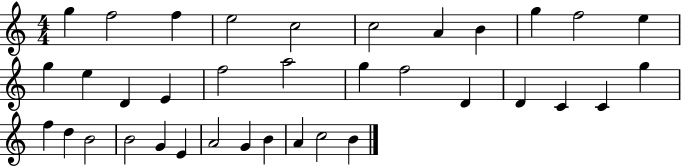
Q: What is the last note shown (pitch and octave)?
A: B4